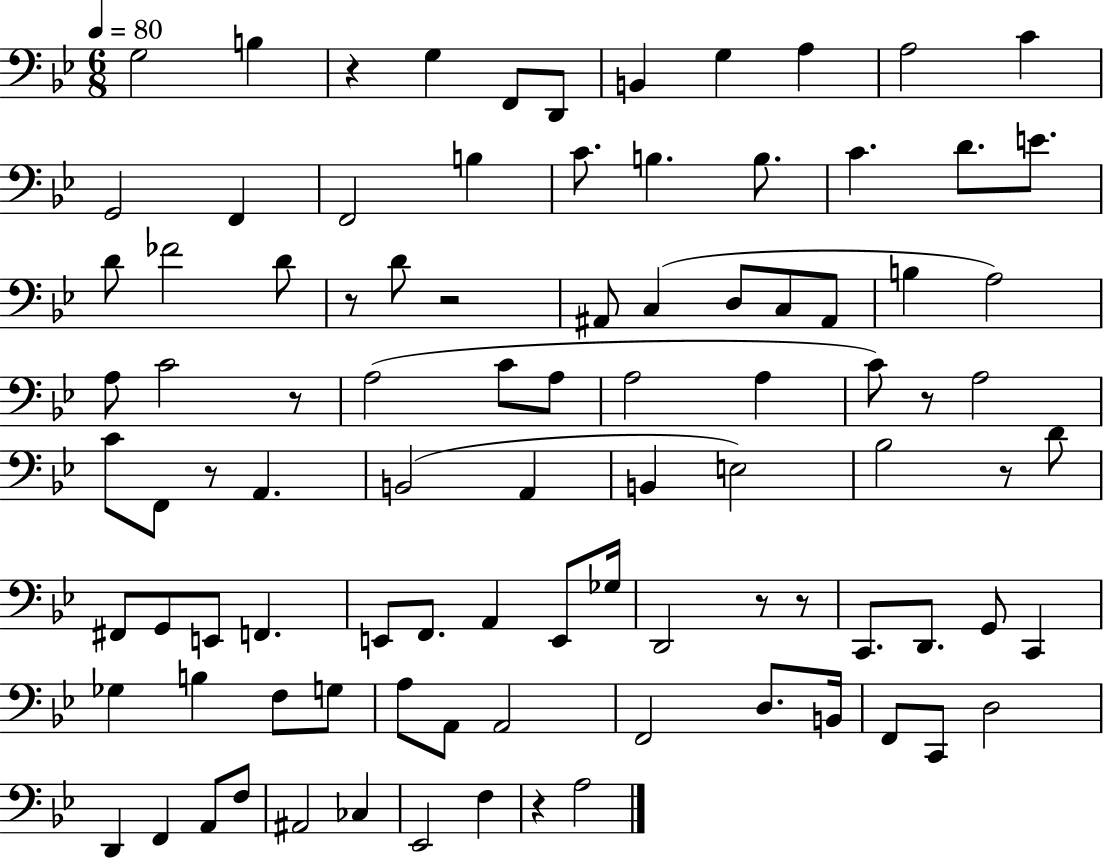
X:1
T:
M:6/8
L:1/8
Q:1/4=80
K:Bb clef=bass
G,4 =B,2 | z2 G,2 F,, D,, | =B,,2 G,2 A,2 | A,4 C2 |
G,,4 F,,2 | F,,4 =B,2 | C3/2 =B,3 =B,3/2 | C3 D3/2 =E3/2 |
D _F4 D | z D z4 | ^A,, (C,2 D, C, ^A,, | =B,2 A,4) |
A, C4 z | (A,4 C A, | A,4 A,2 | C) z A,4 |
C F,, z A,,3 | (=B,,4 A,,2 | =B,,2 =E,4) | B,4 z D |
^F,, G,, =E,, =F,,3 | =E,, F,,3/2 A,,2 =E,, _G,/2 | D,,4 z z | C,,3/2 D,,3/2 G,, C,,2 |
_G,2 =B,2 F, =G, | A, A,, A,,4 | F,,4 D,3/2 =B,,/2 | F,, C,, D,4 |
D,,2 F,,2 A,, F, | ^A,,4 _C,2 | E,,4 F,2 | z2 A,4 |]